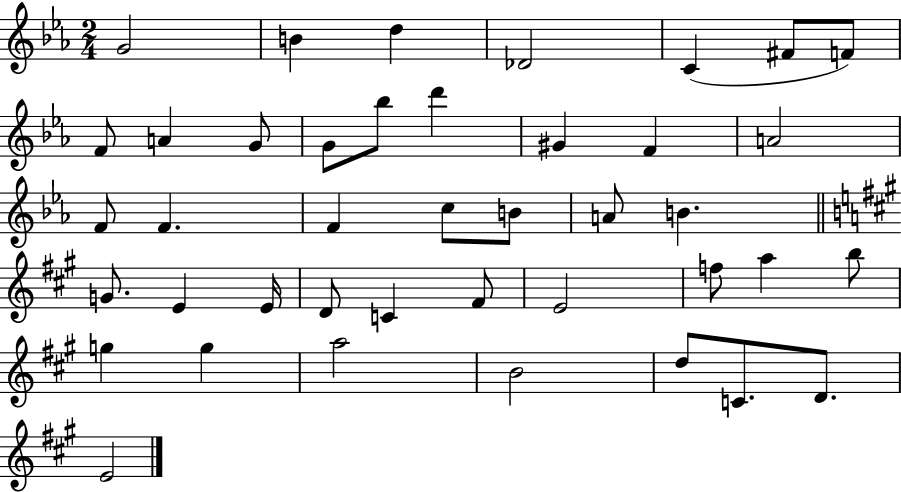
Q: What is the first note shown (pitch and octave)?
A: G4